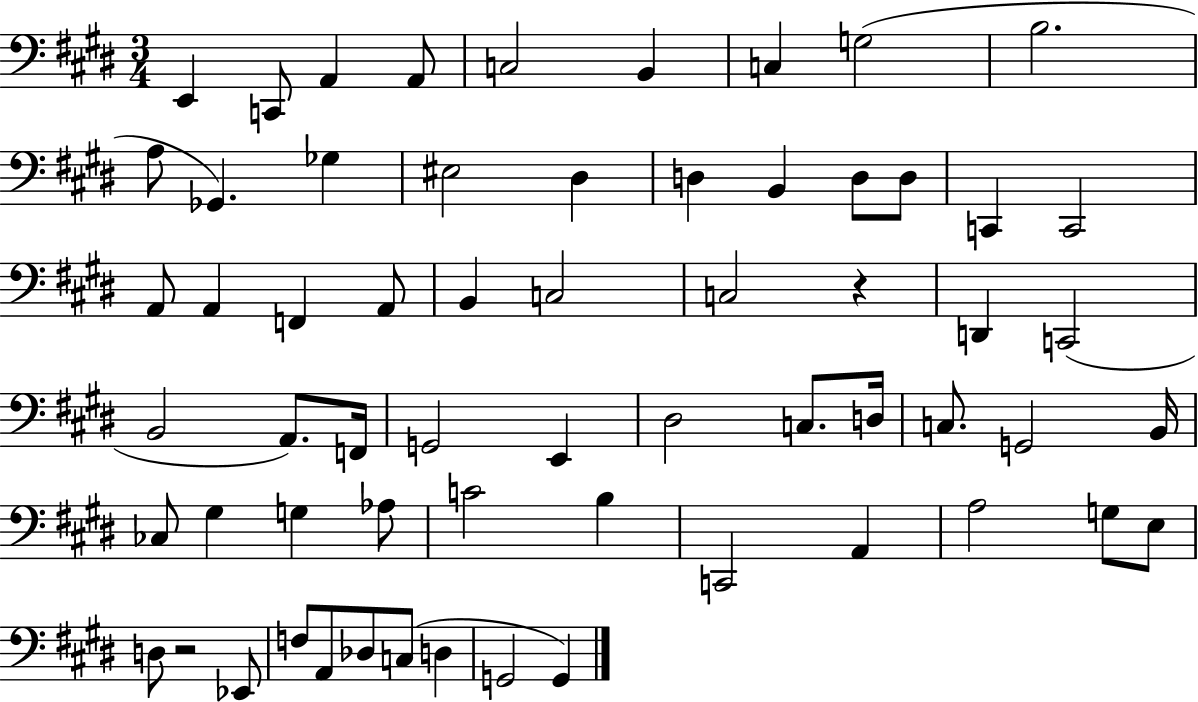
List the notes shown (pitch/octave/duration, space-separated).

E2/q C2/e A2/q A2/e C3/h B2/q C3/q G3/h B3/h. A3/e Gb2/q. Gb3/q E#3/h D#3/q D3/q B2/q D3/e D3/e C2/q C2/h A2/e A2/q F2/q A2/e B2/q C3/h C3/h R/q D2/q C2/h B2/h A2/e. F2/s G2/h E2/q D#3/h C3/e. D3/s C3/e. G2/h B2/s Cb3/e G#3/q G3/q Ab3/e C4/h B3/q C2/h A2/q A3/h G3/e E3/e D3/e R/h Eb2/e F3/e A2/e Db3/e C3/e D3/q G2/h G2/q